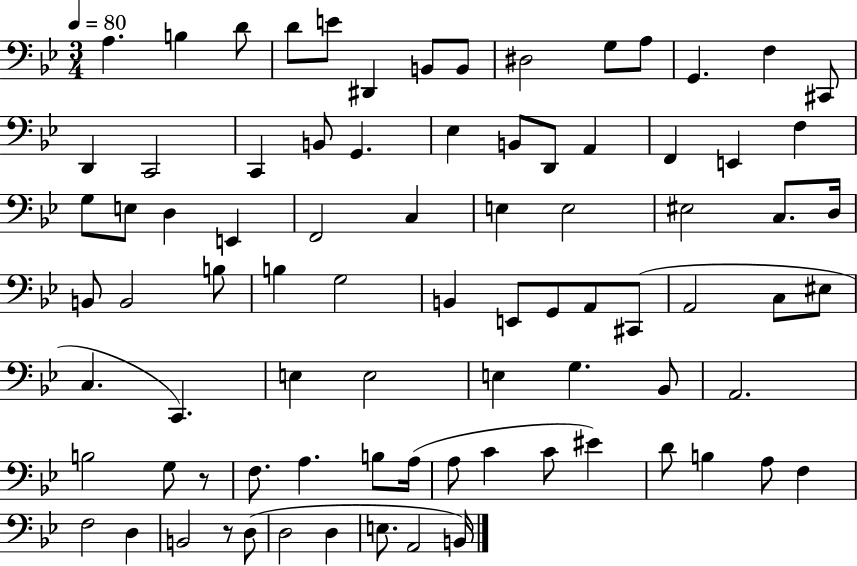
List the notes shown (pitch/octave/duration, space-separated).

A3/q. B3/q D4/e D4/e E4/e D#2/q B2/e B2/e D#3/h G3/e A3/e G2/q. F3/q C#2/e D2/q C2/h C2/q B2/e G2/q. Eb3/q B2/e D2/e A2/q F2/q E2/q F3/q G3/e E3/e D3/q E2/q F2/h C3/q E3/q E3/h E#3/h C3/e. D3/s B2/e B2/h B3/e B3/q G3/h B2/q E2/e G2/e A2/e C#2/e A2/h C3/e E#3/e C3/q. C2/q. E3/q E3/h E3/q G3/q. Bb2/e A2/h. B3/h G3/e R/e F3/e. A3/q. B3/e A3/s A3/e C4/q C4/e E#4/q D4/e B3/q A3/e F3/q F3/h D3/q B2/h R/e D3/e D3/h D3/q E3/e. A2/h B2/s